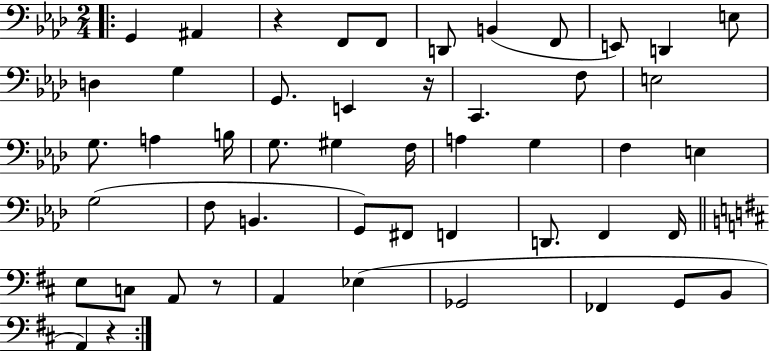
X:1
T:
M:2/4
L:1/8
K:Ab clef=bass
|: G,,2 ^A,,2 | z2 F,, F,, | =D,, (=B,,2 F,, | =E,,) =D,,2 =E, |
=D,2 G,2 | G,,3/2 =E,,2 z/2 | C,,3 F, | =E,4 |
G,3/2 =A,2 =B,/2 | G,3/2 ^G,2 F,/2 | =A,2 G,2 | F,2 =E,2 |
(G,4 | F, =B,,3 | G,,) ^F,, =F,,2 | =D,,3/2 F,,2 F,,/2 ||
K:D clef=bass
E, =C, A,, z | A,,2 (_E,2 | _G,,4 | _F,,2 G,, B,, |
A,,2) z2 :|